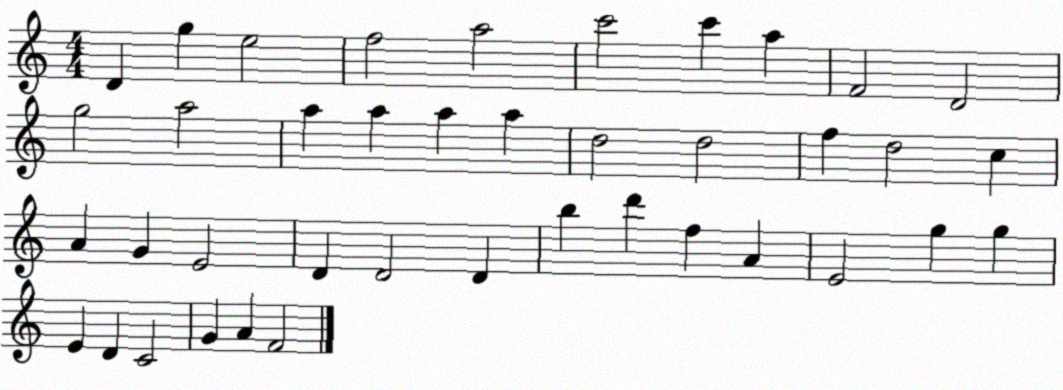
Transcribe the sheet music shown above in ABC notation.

X:1
T:
M:4/4
L:1/8
K:C
D2 g2 e4 | f4 a4 | c'4 c'2 a2 | F4 D4 |
g4 a4 | a2 a2 a2 a2 | d4 d4 | f2 d4 c2 |
A2 G2 E4 | D2 D4 D2 | b2 d'2 f2 A2 | E4 g2 g2 |
E2 D2 C4 | G2 A2 F4 |]